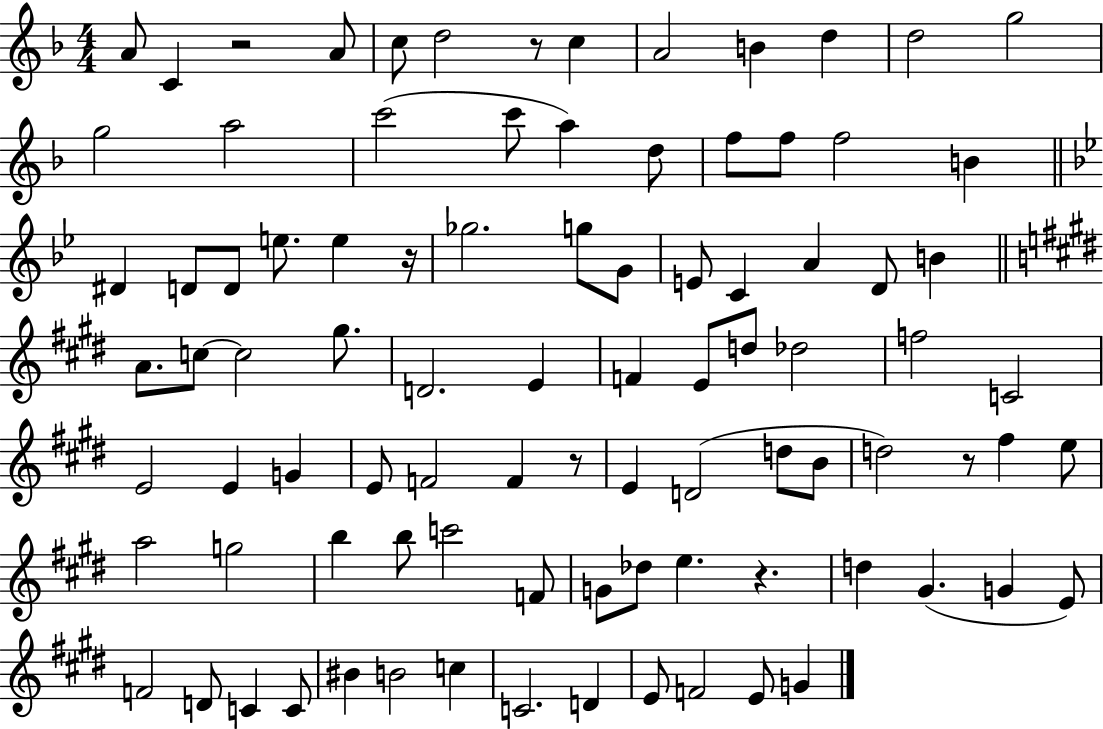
{
  \clef treble
  \numericTimeSignature
  \time 4/4
  \key f \major
  a'8 c'4 r2 a'8 | c''8 d''2 r8 c''4 | a'2 b'4 d''4 | d''2 g''2 | \break g''2 a''2 | c'''2( c'''8 a''4) d''8 | f''8 f''8 f''2 b'4 | \bar "||" \break \key bes \major dis'4 d'8 d'8 e''8. e''4 r16 | ges''2. g''8 g'8 | e'8 c'4 a'4 d'8 b'4 | \bar "||" \break \key e \major a'8. c''8~ c''2 gis''8. | d'2. e'4 | f'4 e'8 d''8 des''2 | f''2 c'2 | \break e'2 e'4 g'4 | e'8 f'2 f'4 r8 | e'4 d'2( d''8 b'8 | d''2) r8 fis''4 e''8 | \break a''2 g''2 | b''4 b''8 c'''2 f'8 | g'8 des''8 e''4. r4. | d''4 gis'4.( g'4 e'8) | \break f'2 d'8 c'4 c'8 | bis'4 b'2 c''4 | c'2. d'4 | e'8 f'2 e'8 g'4 | \break \bar "|."
}